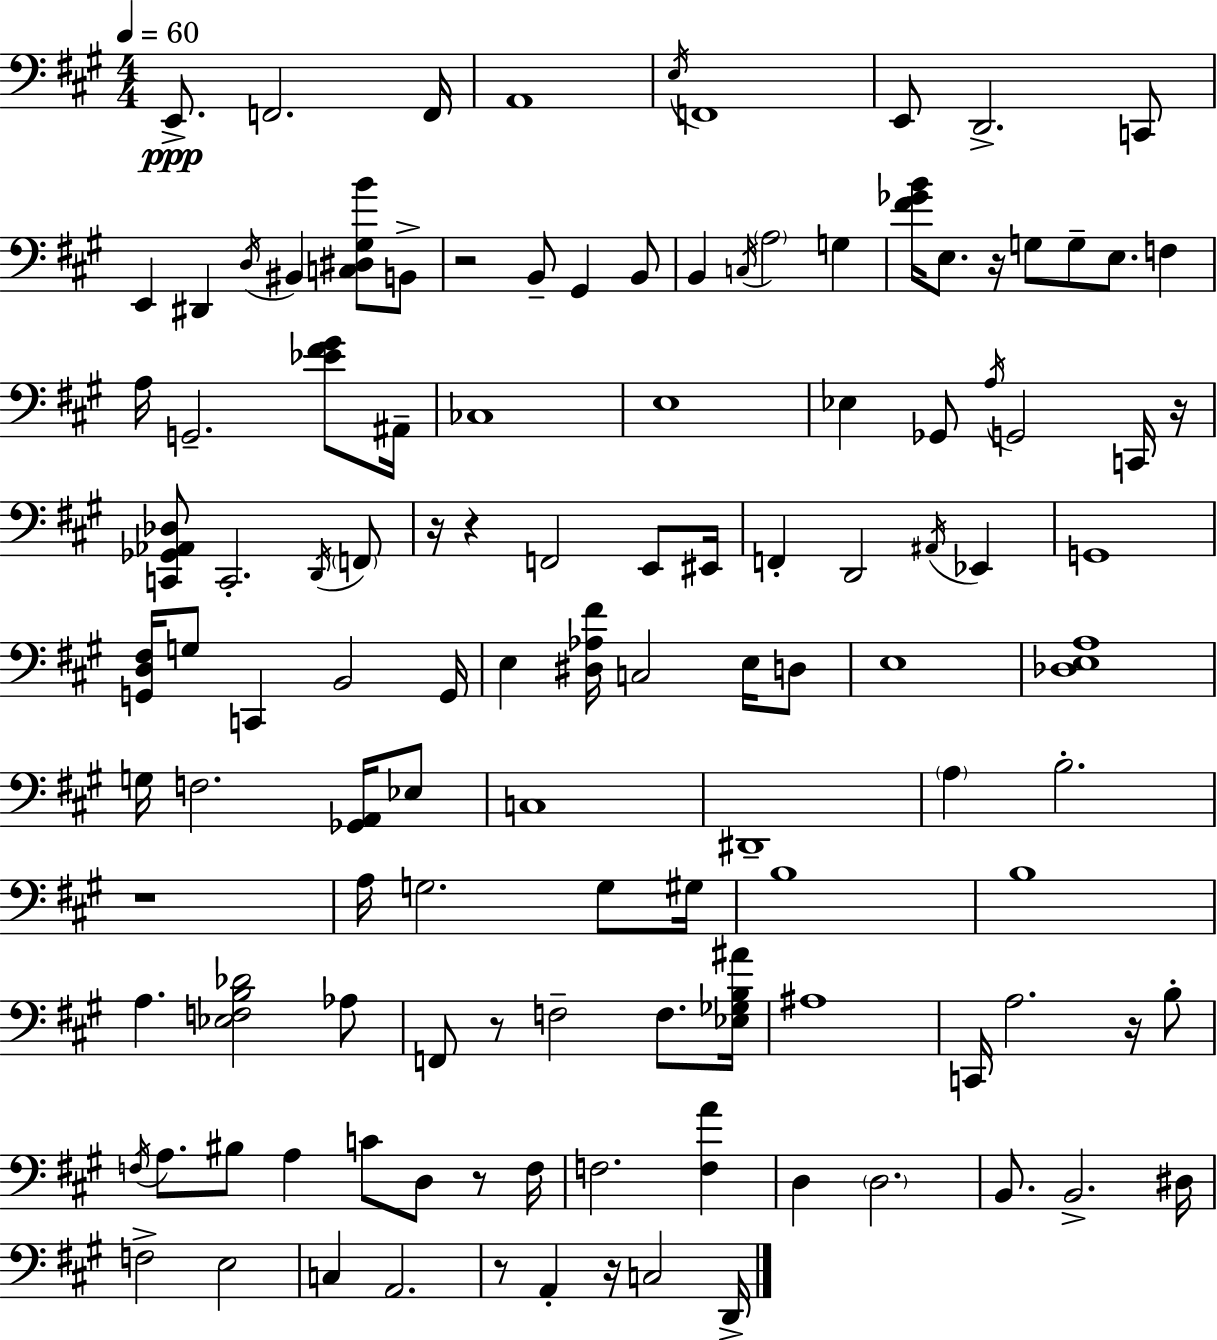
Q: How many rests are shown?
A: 11